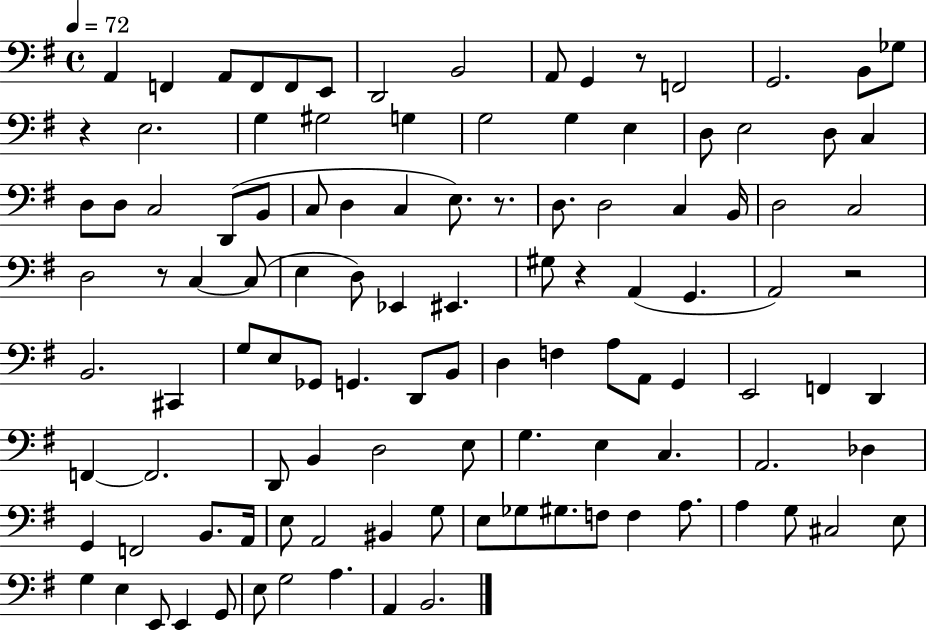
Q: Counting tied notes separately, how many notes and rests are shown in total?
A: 112